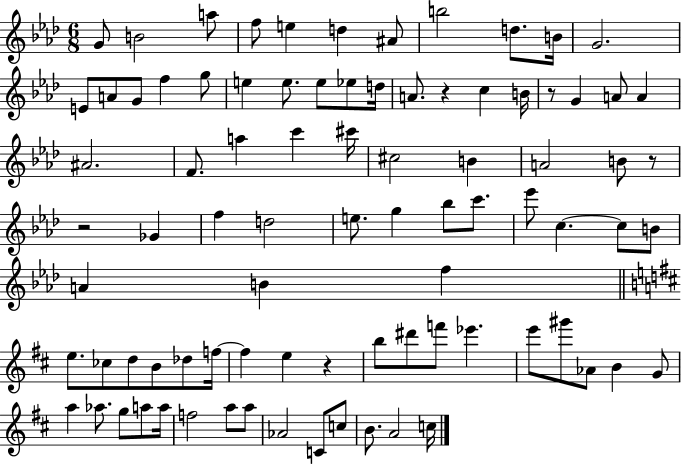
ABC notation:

X:1
T:
M:6/8
L:1/8
K:Ab
G =B4 =a | f =e2 =d2 ^A | =b4 =d3/2 =B/2 | G6 |
=E =A G f2 g | =e2 =e3/2 =e _e =d/2 | =A3/2 z2 c2 =B/2 | z G2 =A =A2 |
^A6 | F3/2 =a2 c'2 ^c'/2 | ^c4 =B2 | =A4 =B z |
z4 _G2 | f2 =d4 | =e3/2 g2 b c'3/2 | e' c3- c =B |
=A2 =B2 f2 ||
K:D
e3/2 _c d B _d =f/2- | =f2 e2 z2 | b ^d' =f' _e'3 | e' ^g' _A B2 =G |
a2 _a3/2 g =a =a/2 | =f4 a a | _A4 =C =c | B3/2 A4 =c/2 |]